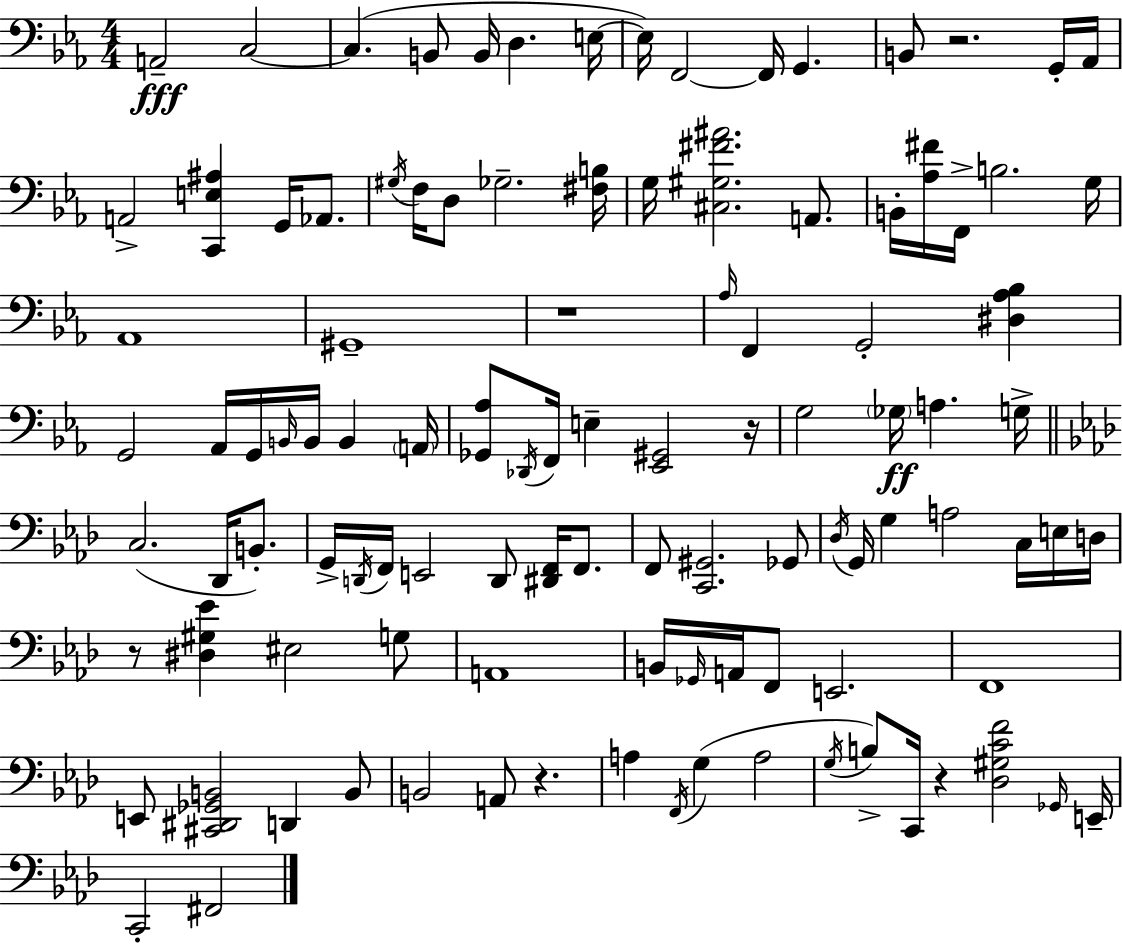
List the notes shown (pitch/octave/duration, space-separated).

A2/h C3/h C3/q. B2/e B2/s D3/q. E3/s E3/s F2/h F2/s G2/q. B2/e R/h. G2/s Ab2/s A2/h [C2,E3,A#3]/q G2/s Ab2/e. {G#3/s} F3/s D3/e Gb3/h. [F#3,B3]/s G3/s [C#3,G#3,F#4,A#4]/h. A2/e. B2/s [Ab3,F#4]/s F2/s B3/h. G3/s Ab2/w G#2/w R/w {Ab3/s} F2/q G2/h [D#3,Ab3,Bb3]/q G2/h Ab2/s G2/s {B2/s} B2/s B2/q A2/s [Gb2,Ab3]/e {Db2/s} F2/s E3/q [Eb2,G#2]/h R/s G3/h Gb3/s A3/q. G3/s C3/h. Db2/s B2/e. G2/s {D2/s} F2/s E2/h D2/e [D#2,F2]/s F2/e. F2/e [C2,G#2]/h. Gb2/e {Db3/s} G2/s G3/q A3/h C3/s E3/s D3/s R/e [D#3,G#3,Eb4]/q E#3/h G3/e A2/w B2/s {Gb2/s} A2/s F2/e E2/h. F2/w E2/e [C#2,D#2,Gb2,B2]/h D2/q B2/e B2/h A2/e R/q. A3/q {F2/s} G3/q A3/h {G3/s} B3/e C2/s R/q [Db3,G#3,C4,F4]/h {Gb2/s} E2/s C2/h F#2/h